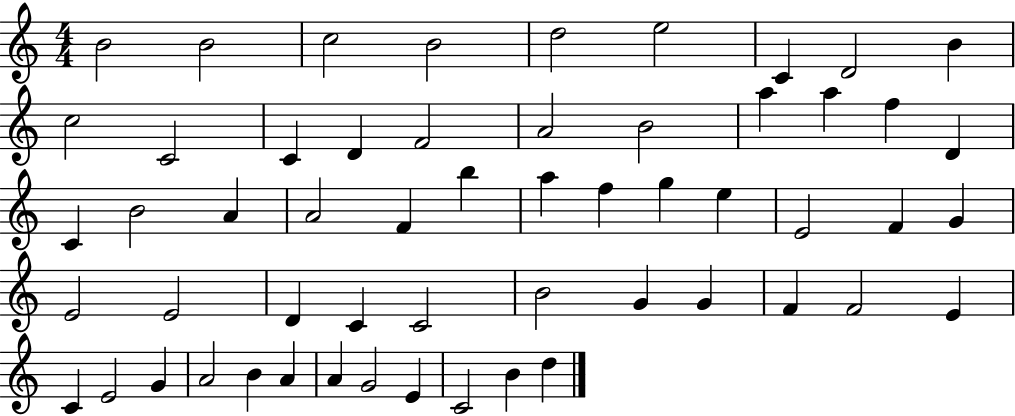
B4/h B4/h C5/h B4/h D5/h E5/h C4/q D4/h B4/q C5/h C4/h C4/q D4/q F4/h A4/h B4/h A5/q A5/q F5/q D4/q C4/q B4/h A4/q A4/h F4/q B5/q A5/q F5/q G5/q E5/q E4/h F4/q G4/q E4/h E4/h D4/q C4/q C4/h B4/h G4/q G4/q F4/q F4/h E4/q C4/q E4/h G4/q A4/h B4/q A4/q A4/q G4/h E4/q C4/h B4/q D5/q